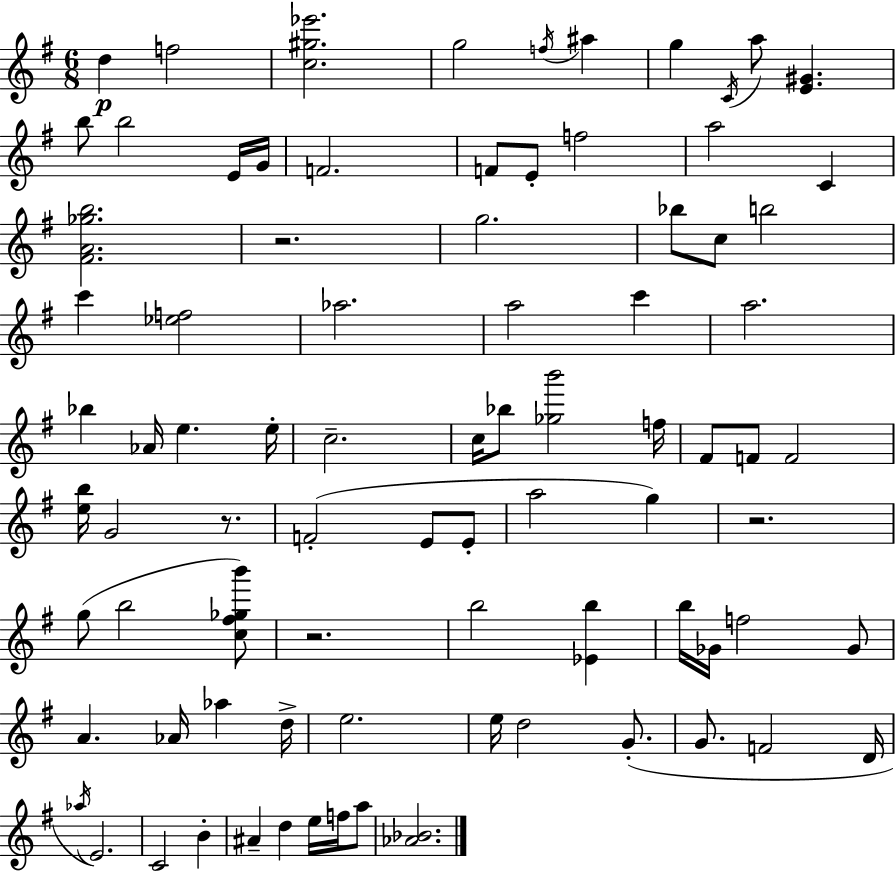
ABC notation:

X:1
T:
M:6/8
L:1/8
K:Em
!p!d2 =f4 | [c^g_e']6 | g4 {/=f/2} ^a2 | g2 {/C/2} a [E^G]3 |
b b4 E/2 G/2 | =F6 | =F .E =f4 | a4 C2 |
[FA_gb]6 | z6 | g6 | _b c =b4 |
c'2 [_e=f]4 | _a6 | a4 c'2 | a6 |
_b2 _A/2 e3 .e/2 | !tenuto!c6 | c/2 _b [_g=b']4 =f/2 | F =F =F4 |
[eb]/2 G4 z3/2 | (.=F4 E .E | a4 g2) | z6 |
(g b4 [cf_gb']) | z6 | b4 [_Eb]2 | b/2 _G/2 =f4 _G |
A3 _A/2 _a2 !accent!d/2 | e6 | e/2 d4 (.G3/2 | G3/2 =F4 D/2 |
{/_a/2} E6) | C4 .B2 | !tenuto!^A2 d2 e/2 =f/2 =a | [_A_B]6 |]